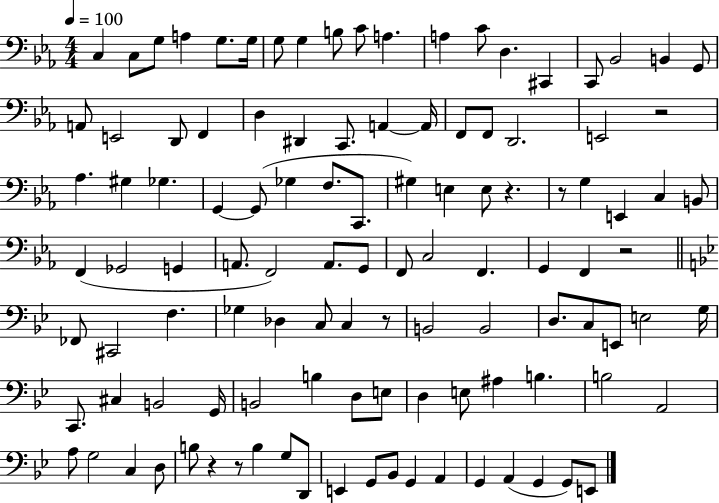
{
  \clef bass
  \numericTimeSignature
  \time 4/4
  \key ees \major
  \tempo 4 = 100
  c4 c8 g8 a4 g8. g16 | g8 g4 b8 c'8 a4. | a4 c'8 d4. cis,4 | c,8 bes,2 b,4 g,8 | \break a,8 e,2 d,8 f,4 | d4 dis,4 c,8. a,4~ a,16 | f,8 f,8 d,2. | e,2 r2 | \break aes4. gis4 ges4. | g,4~ g,8( ges4 f8. c,8. | gis4) e4 e8 r4. | r8 g4 e,4 c4 b,8 | \break f,4( ges,2 g,4 | a,8. f,2) a,8. g,8 | f,8 c2 f,4. | g,4 f,4 r2 | \break \bar "||" \break \key g \minor fes,8 cis,2 f4. | ges4 des4 c8 c4 r8 | b,2 b,2 | d8. c8 e,8 e2 g16 | \break c,8. cis4 b,2 g,16 | b,2 b4 d8 e8 | d4 e8 ais4 b4. | b2 a,2 | \break a8 g2 c4 d8 | b8 r4 r8 b4 g8 d,8 | e,4 g,8 bes,8 g,4 a,4 | g,4 a,4( g,4 g,8) e,8 | \break \bar "|."
}